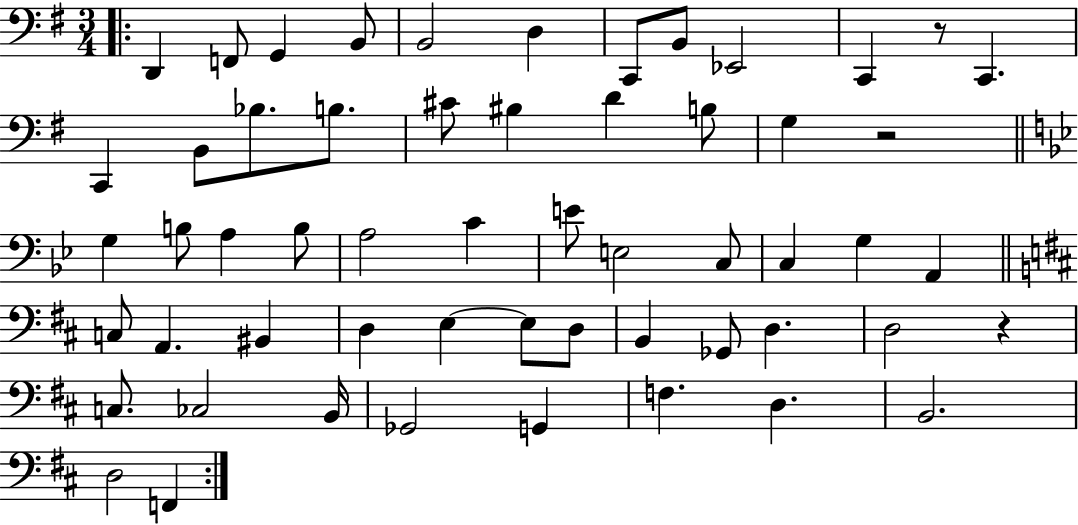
D2/q F2/e G2/q B2/e B2/h D3/q C2/e B2/e Eb2/h C2/q R/e C2/q. C2/q B2/e Bb3/e. B3/e. C#4/e B#3/q D4/q B3/e G3/q R/h G3/q B3/e A3/q B3/e A3/h C4/q E4/e E3/h C3/e C3/q G3/q A2/q C3/e A2/q. B#2/q D3/q E3/q E3/e D3/e B2/q Gb2/e D3/q. D3/h R/q C3/e. Cb3/h B2/s Gb2/h G2/q F3/q. D3/q. B2/h. D3/h F2/q